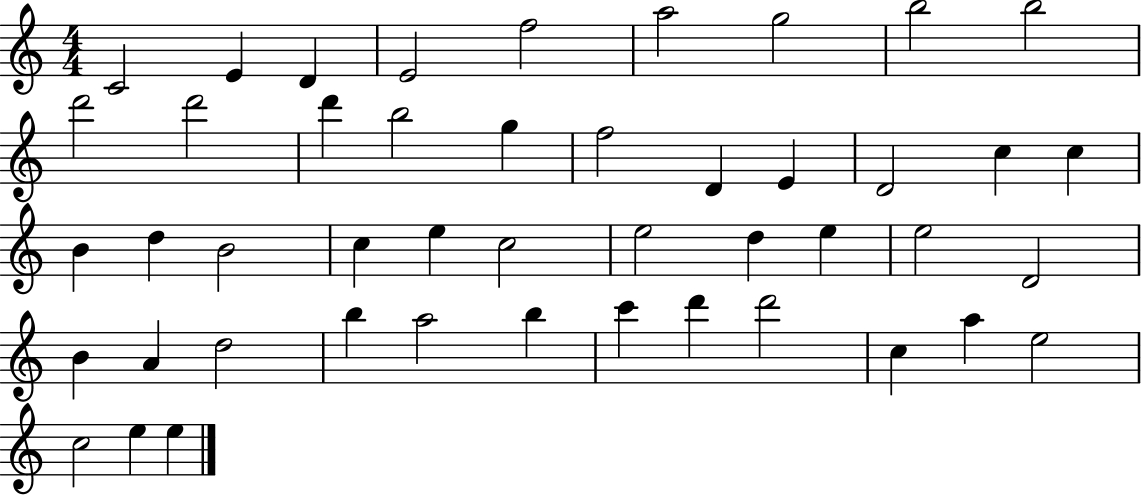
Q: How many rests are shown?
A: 0